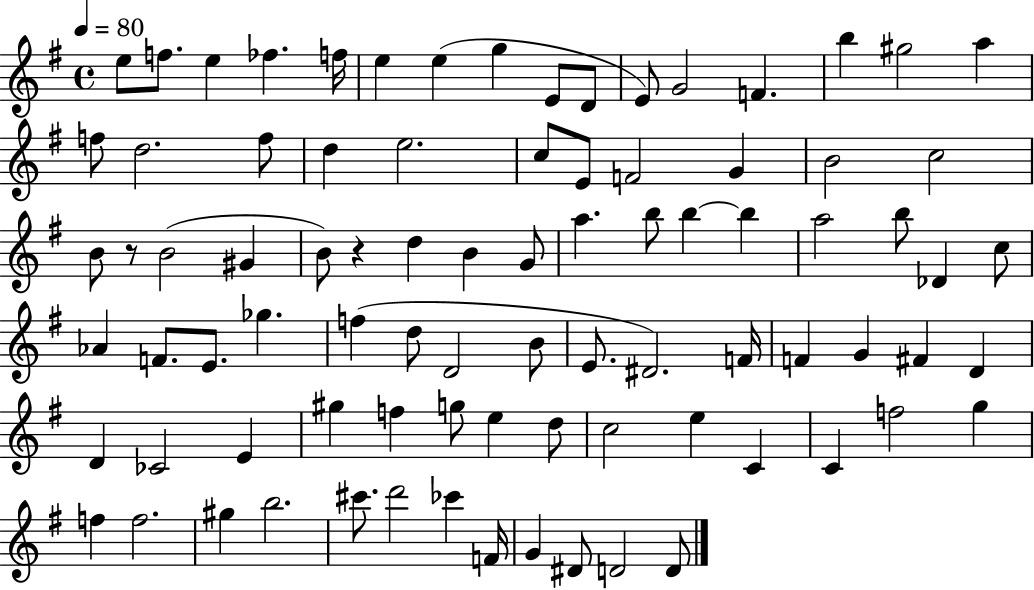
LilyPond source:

{
  \clef treble
  \time 4/4
  \defaultTimeSignature
  \key g \major
  \tempo 4 = 80
  e''8 f''8. e''4 fes''4. f''16 | e''4 e''4( g''4 e'8 d'8 | e'8) g'2 f'4. | b''4 gis''2 a''4 | \break f''8 d''2. f''8 | d''4 e''2. | c''8 e'8 f'2 g'4 | b'2 c''2 | \break b'8 r8 b'2( gis'4 | b'8) r4 d''4 b'4 g'8 | a''4. b''8 b''4~ b''4 | a''2 b''8 des'4 c''8 | \break aes'4 f'8. e'8. ges''4. | f''4( d''8 d'2 b'8 | e'8. dis'2.) f'16 | f'4 g'4 fis'4 d'4 | \break d'4 ces'2 e'4 | gis''4 f''4 g''8 e''4 d''8 | c''2 e''4 c'4 | c'4 f''2 g''4 | \break f''4 f''2. | gis''4 b''2. | cis'''8. d'''2 ces'''4 f'16 | g'4 dis'8 d'2 d'8 | \break \bar "|."
}